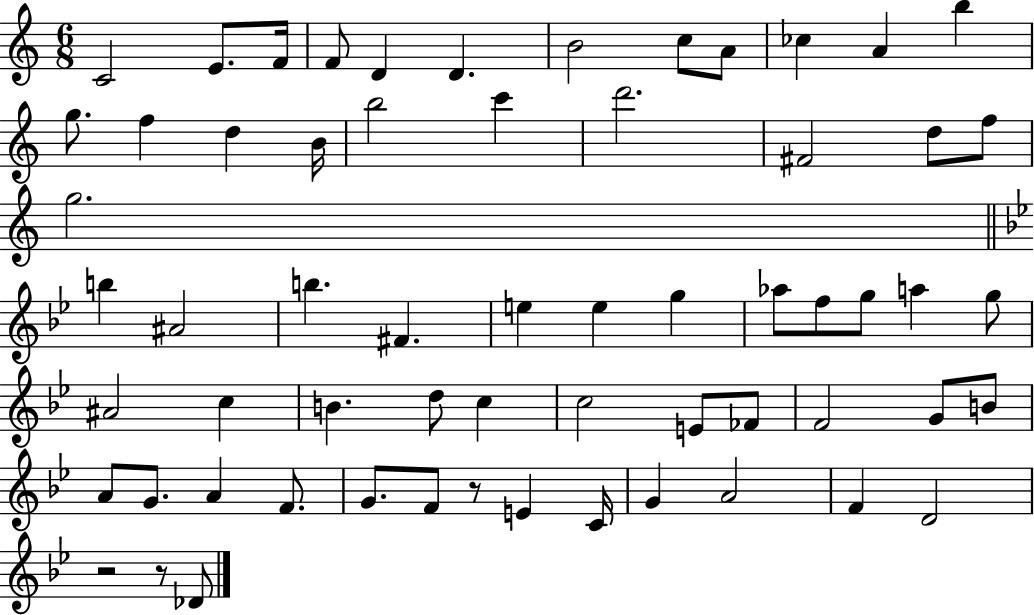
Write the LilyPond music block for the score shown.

{
  \clef treble
  \numericTimeSignature
  \time 6/8
  \key c \major
  c'2 e'8. f'16 | f'8 d'4 d'4. | b'2 c''8 a'8 | ces''4 a'4 b''4 | \break g''8. f''4 d''4 b'16 | b''2 c'''4 | d'''2. | fis'2 d''8 f''8 | \break g''2. | \bar "||" \break \key g \minor b''4 ais'2 | b''4. fis'4. | e''4 e''4 g''4 | aes''8 f''8 g''8 a''4 g''8 | \break ais'2 c''4 | b'4. d''8 c''4 | c''2 e'8 fes'8 | f'2 g'8 b'8 | \break a'8 g'8. a'4 f'8. | g'8. f'8 r8 e'4 c'16 | g'4 a'2 | f'4 d'2 | \break r2 r8 des'8 | \bar "|."
}